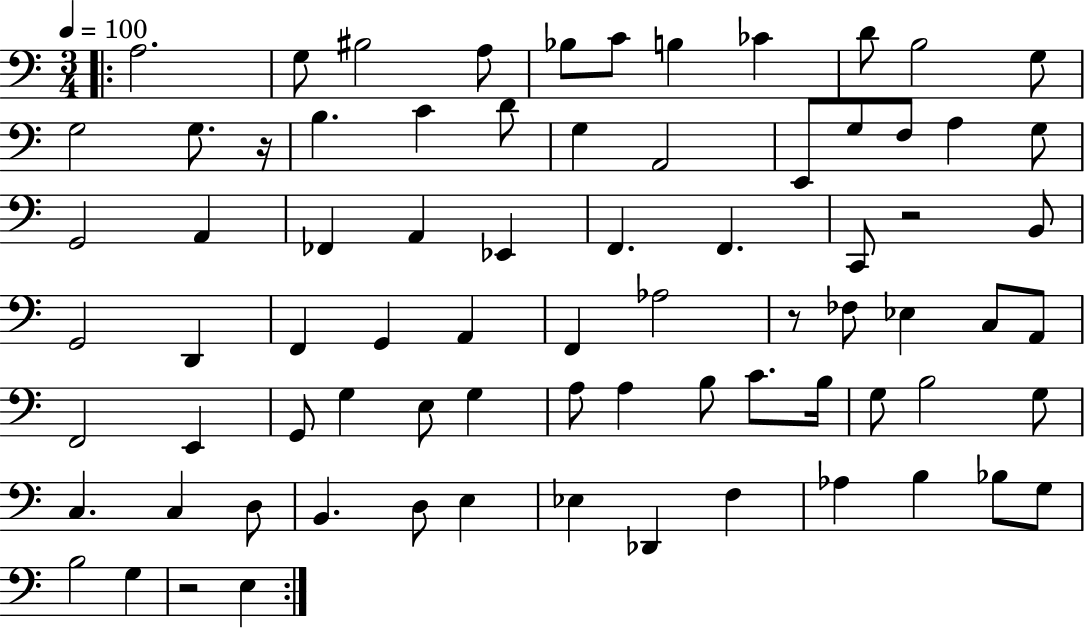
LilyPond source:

{
  \clef bass
  \numericTimeSignature
  \time 3/4
  \key c \major
  \tempo 4 = 100
  \repeat volta 2 { \bar ".|:" a2. | g8 bis2 a8 | bes8 c'8 b4 ces'4 | d'8 b2 g8 | \break g2 g8. r16 | b4. c'4 d'8 | g4 a,2 | e,8 g8 f8 a4 g8 | \break g,2 a,4 | fes,4 a,4 ees,4 | f,4. f,4. | c,8 r2 b,8 | \break g,2 d,4 | f,4 g,4 a,4 | f,4 aes2 | r8 fes8 ees4 c8 a,8 | \break f,2 e,4 | g,8 g4 e8 g4 | a8 a4 b8 c'8. b16 | g8 b2 g8 | \break c4. c4 d8 | b,4. d8 e4 | ees4 des,4 f4 | aes4 b4 bes8 g8 | \break b2 g4 | r2 e4 | }
}